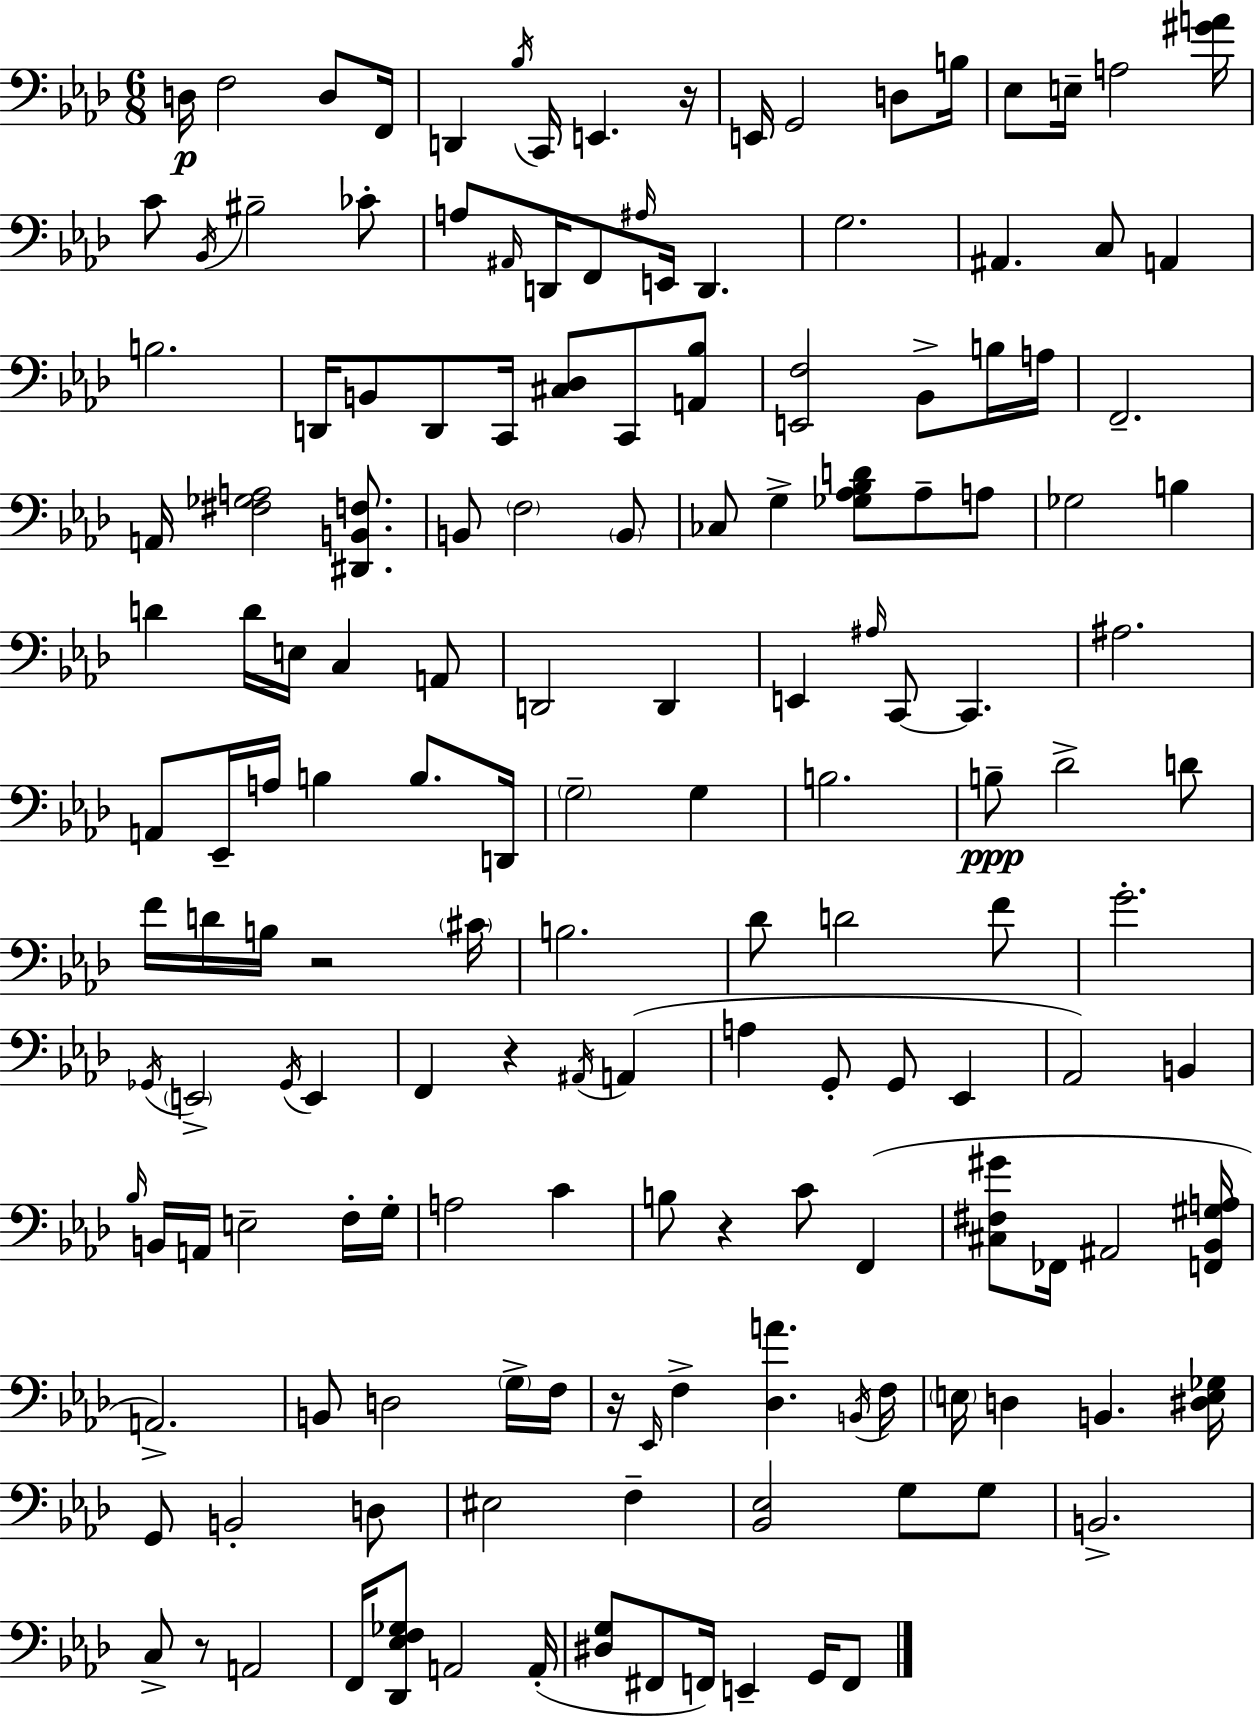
{
  \clef bass
  \numericTimeSignature
  \time 6/8
  \key aes \major
  d16\p f2 d8 f,16 | d,4 \acciaccatura { bes16 } c,16 e,4. r16 | e,16 g,2 d8 b16 | ees8 e16-- a2 <gis' a'>16 | \break c'8 \acciaccatura { bes,16 } bis2-- ces'8-. | a8 \grace { ais,16 } d,16 f,8 \grace { ais16 } e,16 d,4. | g2. | ais,4. c8 a,4 | \break b2. | d,16 b,8 d,8 c,16 <cis des>8 c,8 <a, bes>8 | <e, f>2 bes,8-> b16 a16 | f,2.-- | \break a,16 <fis ges a>2 <dis, b, f>8. | b,8 \parenthesize f2 \parenthesize b,8 | ces8 g4-> <ges aes bes d'>8 aes8-- a8 | ges2 b4 | \break d'4 d'16 e16 c4 a,8 | d,2 d,4 | e,4 \grace { ais16 } c,8~ c,4. | ais2. | \break a,8 ees,16-- a16 b4 b8. d,16 | \parenthesize g2-- g4 | b2. | b8--\ppp des'2-> d'8 | \break f'16 d'16 b16 r2 \parenthesize cis'16 | b2. | des'8 d'2 f'8 | g'2.-. | \break \acciaccatura { ges,16 } \parenthesize e,2-> \acciaccatura { ges,16 } e,4 | f,4 r4 \acciaccatura { ais,16 } a,4( | a4 g,8-. g,8 ees,4 | aes,2) b,4 | \break \grace { bes16 } b,16 a,16 e2-- f16-. g16-. | a2 c'4 | b8 r4 c'8 f,4( | <cis fis gis'>8 fes,16 ais,2 <f, bes, gis a>16 | \break a,2.->) | b,8 d2 \parenthesize g16-> f16 | r16 \grace { ees,16 } f4-> <des a'>4. \acciaccatura { b,16 } f16 | \parenthesize e16 d4 b,4. <dis e ges>16 | \break g,8 b,2-. d8 | eis2 f4-- | <bes, ees>2 g8 g8 | b,2.-> | \break c8-> r8 a,2 | f,16 <des, ees f ges>8 a,2 a,16-.( | <dis g>8 fis,8 f,16) e,4-- g,16 f,8 | \bar "|."
}